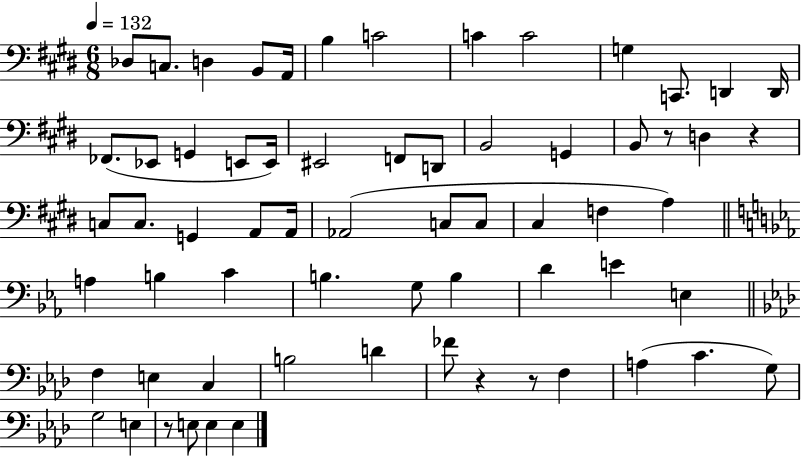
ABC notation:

X:1
T:
M:6/8
L:1/8
Q:1/4=132
K:E clef=bass
_D, =C,3/2 =D,2 B,, A,,/2 | B,2 =C4 | =C2 =C4 | =G,2 =C,,3/2 =D,,2 =D,,/2 |
(_F,,3/2 _E,, =G,,2 =E,, =E,,/2) | ^E,,4 =F,, =D,, | B,,4 =G,,2 | B,, z =D,2 z2 |
=C, =C,3/2 =G,,2 A,, A,,/2 | (_A,,4 =C, =C, | C,2 =F,2 A,2) ||
K:Eb clef=bass
=A,2 =B,2 C2 | =B,3 G, =B,2 | D2 =E2 =E,2 ||
K:Fm clef=bass
F,2 =E,2 C,2 | =B,4 =D2 | _F z2 z =F,2 | (=A,2 C3 G,) |
G,4 =E,2 | z =E, =E,2 =E,2 |]